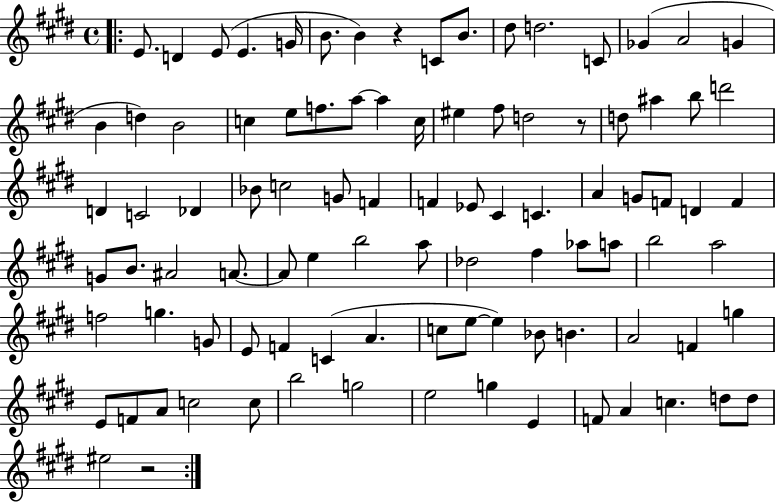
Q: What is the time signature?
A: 4/4